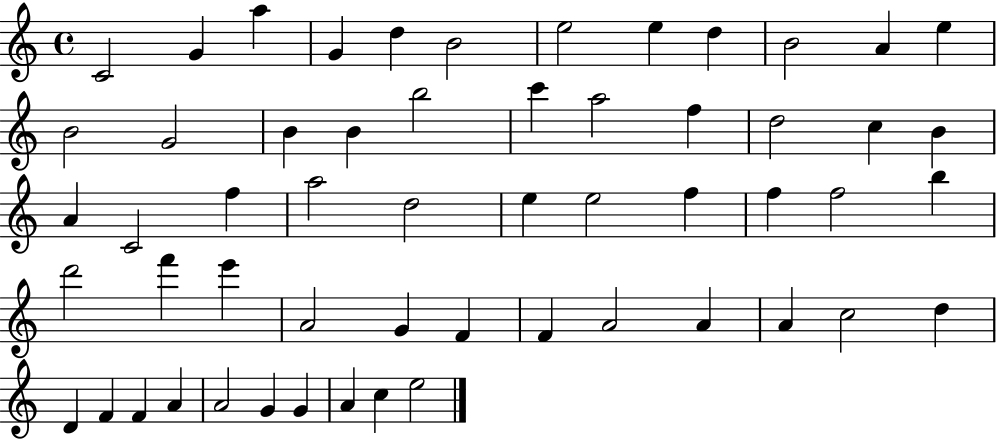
{
  \clef treble
  \time 4/4
  \defaultTimeSignature
  \key c \major
  c'2 g'4 a''4 | g'4 d''4 b'2 | e''2 e''4 d''4 | b'2 a'4 e''4 | \break b'2 g'2 | b'4 b'4 b''2 | c'''4 a''2 f''4 | d''2 c''4 b'4 | \break a'4 c'2 f''4 | a''2 d''2 | e''4 e''2 f''4 | f''4 f''2 b''4 | \break d'''2 f'''4 e'''4 | a'2 g'4 f'4 | f'4 a'2 a'4 | a'4 c''2 d''4 | \break d'4 f'4 f'4 a'4 | a'2 g'4 g'4 | a'4 c''4 e''2 | \bar "|."
}